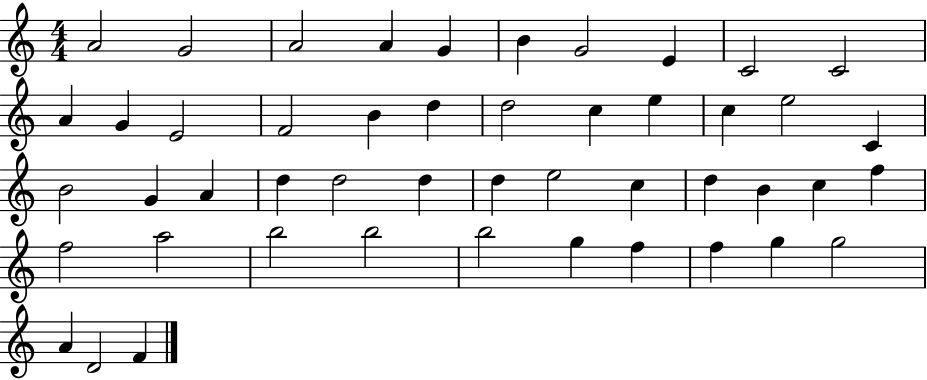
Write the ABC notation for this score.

X:1
T:
M:4/4
L:1/8
K:C
A4 G4 | A4 A2 G2 | B2 G4 E2 | C4 C4 |
A2 G2 E4 | F4 B2 d2 | d4 c2 e2 | c2 e4 C2 |
B4 G2 A2 | d2 d4 d2 | d2 e4 c2 | d2 B2 c2 f2 |
f4 a4 | b4 b4 | b4 g2 f2 | f2 g2 g4 |
A2 D4 F2 |]